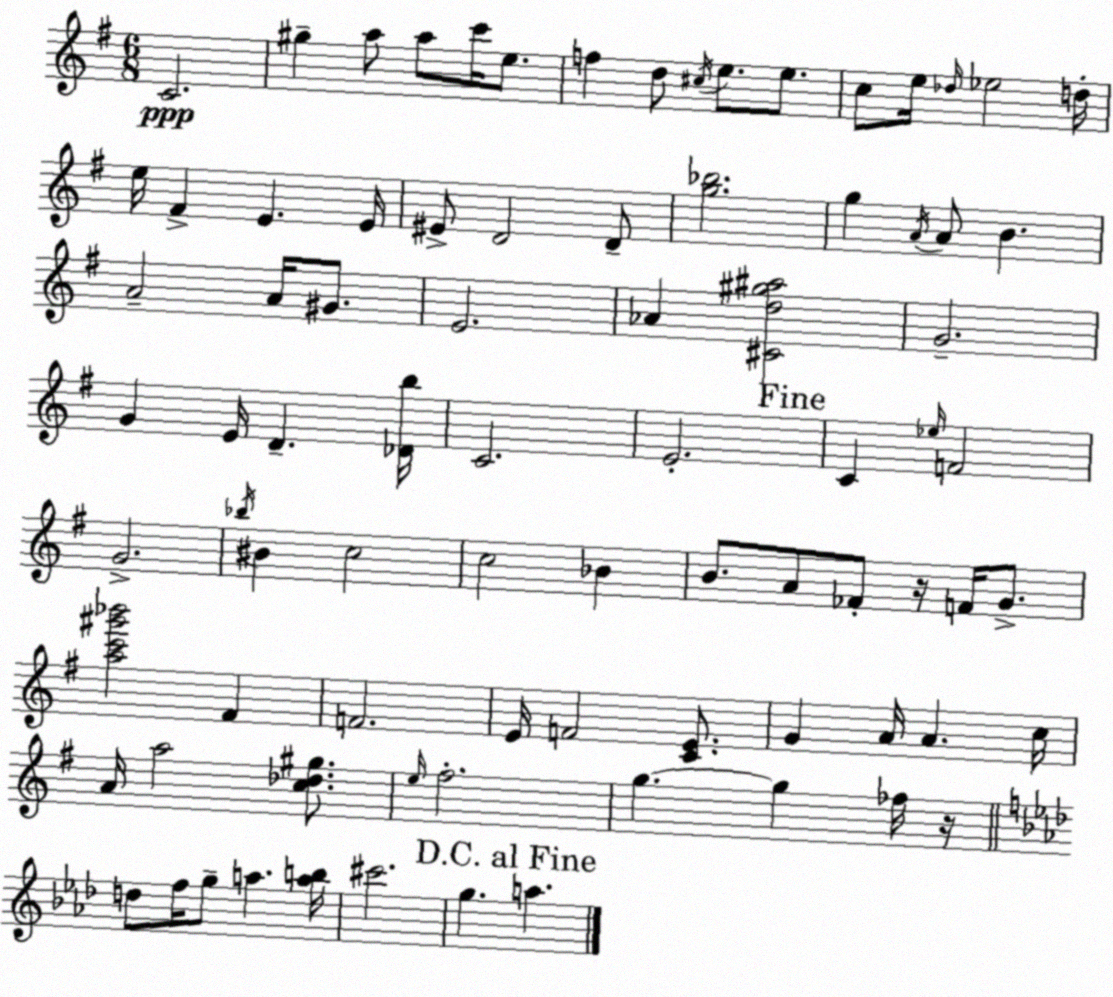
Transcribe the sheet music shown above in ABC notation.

X:1
T:
M:6/8
L:1/8
K:Em
!ppp!C6 | !tenuto!^g2 a a c'/2 e3/2 | =f2 d {/^c/2} e3/2 e3/2 | c e/2 {_d/2} _e4 .=d/2 |
e/2 !accent!F2 E3 E/2 | !accent!^E D4 !tenuto!D | [g_b]6 | g2 {/A/2} A B3 |
!tenuto!A4 A/2 ^G3/2 | E6 | _A2 [^Cd^g^a]4 | !tenuto!G6 |
G2 E/2 !tenuto!D3 [_Db]/2 | C6 | .E6 "^Fine"| C2 {_e/2} =F4 |
!accent!G6 | {/_b/2} ^B2 c4 | c4 _B2 | B3/2 A ._F z/2 =F/2 !accent!G3/2 |
[ac'^g'_b']4 F2 | =F6 | E/2 =F4 [CE]3/2 | G2 A/2 A3 c/2 |
A/2 a4 [c_d^g]3/2 | {e/2} .f6 | g3- g2 _f/2 z/2 ||
K:Fm
=d f/2 !tenuto!g =a3 [=a=b]/2 | ^c'6 | g3 =a3 "^D.C. al Fine"|]